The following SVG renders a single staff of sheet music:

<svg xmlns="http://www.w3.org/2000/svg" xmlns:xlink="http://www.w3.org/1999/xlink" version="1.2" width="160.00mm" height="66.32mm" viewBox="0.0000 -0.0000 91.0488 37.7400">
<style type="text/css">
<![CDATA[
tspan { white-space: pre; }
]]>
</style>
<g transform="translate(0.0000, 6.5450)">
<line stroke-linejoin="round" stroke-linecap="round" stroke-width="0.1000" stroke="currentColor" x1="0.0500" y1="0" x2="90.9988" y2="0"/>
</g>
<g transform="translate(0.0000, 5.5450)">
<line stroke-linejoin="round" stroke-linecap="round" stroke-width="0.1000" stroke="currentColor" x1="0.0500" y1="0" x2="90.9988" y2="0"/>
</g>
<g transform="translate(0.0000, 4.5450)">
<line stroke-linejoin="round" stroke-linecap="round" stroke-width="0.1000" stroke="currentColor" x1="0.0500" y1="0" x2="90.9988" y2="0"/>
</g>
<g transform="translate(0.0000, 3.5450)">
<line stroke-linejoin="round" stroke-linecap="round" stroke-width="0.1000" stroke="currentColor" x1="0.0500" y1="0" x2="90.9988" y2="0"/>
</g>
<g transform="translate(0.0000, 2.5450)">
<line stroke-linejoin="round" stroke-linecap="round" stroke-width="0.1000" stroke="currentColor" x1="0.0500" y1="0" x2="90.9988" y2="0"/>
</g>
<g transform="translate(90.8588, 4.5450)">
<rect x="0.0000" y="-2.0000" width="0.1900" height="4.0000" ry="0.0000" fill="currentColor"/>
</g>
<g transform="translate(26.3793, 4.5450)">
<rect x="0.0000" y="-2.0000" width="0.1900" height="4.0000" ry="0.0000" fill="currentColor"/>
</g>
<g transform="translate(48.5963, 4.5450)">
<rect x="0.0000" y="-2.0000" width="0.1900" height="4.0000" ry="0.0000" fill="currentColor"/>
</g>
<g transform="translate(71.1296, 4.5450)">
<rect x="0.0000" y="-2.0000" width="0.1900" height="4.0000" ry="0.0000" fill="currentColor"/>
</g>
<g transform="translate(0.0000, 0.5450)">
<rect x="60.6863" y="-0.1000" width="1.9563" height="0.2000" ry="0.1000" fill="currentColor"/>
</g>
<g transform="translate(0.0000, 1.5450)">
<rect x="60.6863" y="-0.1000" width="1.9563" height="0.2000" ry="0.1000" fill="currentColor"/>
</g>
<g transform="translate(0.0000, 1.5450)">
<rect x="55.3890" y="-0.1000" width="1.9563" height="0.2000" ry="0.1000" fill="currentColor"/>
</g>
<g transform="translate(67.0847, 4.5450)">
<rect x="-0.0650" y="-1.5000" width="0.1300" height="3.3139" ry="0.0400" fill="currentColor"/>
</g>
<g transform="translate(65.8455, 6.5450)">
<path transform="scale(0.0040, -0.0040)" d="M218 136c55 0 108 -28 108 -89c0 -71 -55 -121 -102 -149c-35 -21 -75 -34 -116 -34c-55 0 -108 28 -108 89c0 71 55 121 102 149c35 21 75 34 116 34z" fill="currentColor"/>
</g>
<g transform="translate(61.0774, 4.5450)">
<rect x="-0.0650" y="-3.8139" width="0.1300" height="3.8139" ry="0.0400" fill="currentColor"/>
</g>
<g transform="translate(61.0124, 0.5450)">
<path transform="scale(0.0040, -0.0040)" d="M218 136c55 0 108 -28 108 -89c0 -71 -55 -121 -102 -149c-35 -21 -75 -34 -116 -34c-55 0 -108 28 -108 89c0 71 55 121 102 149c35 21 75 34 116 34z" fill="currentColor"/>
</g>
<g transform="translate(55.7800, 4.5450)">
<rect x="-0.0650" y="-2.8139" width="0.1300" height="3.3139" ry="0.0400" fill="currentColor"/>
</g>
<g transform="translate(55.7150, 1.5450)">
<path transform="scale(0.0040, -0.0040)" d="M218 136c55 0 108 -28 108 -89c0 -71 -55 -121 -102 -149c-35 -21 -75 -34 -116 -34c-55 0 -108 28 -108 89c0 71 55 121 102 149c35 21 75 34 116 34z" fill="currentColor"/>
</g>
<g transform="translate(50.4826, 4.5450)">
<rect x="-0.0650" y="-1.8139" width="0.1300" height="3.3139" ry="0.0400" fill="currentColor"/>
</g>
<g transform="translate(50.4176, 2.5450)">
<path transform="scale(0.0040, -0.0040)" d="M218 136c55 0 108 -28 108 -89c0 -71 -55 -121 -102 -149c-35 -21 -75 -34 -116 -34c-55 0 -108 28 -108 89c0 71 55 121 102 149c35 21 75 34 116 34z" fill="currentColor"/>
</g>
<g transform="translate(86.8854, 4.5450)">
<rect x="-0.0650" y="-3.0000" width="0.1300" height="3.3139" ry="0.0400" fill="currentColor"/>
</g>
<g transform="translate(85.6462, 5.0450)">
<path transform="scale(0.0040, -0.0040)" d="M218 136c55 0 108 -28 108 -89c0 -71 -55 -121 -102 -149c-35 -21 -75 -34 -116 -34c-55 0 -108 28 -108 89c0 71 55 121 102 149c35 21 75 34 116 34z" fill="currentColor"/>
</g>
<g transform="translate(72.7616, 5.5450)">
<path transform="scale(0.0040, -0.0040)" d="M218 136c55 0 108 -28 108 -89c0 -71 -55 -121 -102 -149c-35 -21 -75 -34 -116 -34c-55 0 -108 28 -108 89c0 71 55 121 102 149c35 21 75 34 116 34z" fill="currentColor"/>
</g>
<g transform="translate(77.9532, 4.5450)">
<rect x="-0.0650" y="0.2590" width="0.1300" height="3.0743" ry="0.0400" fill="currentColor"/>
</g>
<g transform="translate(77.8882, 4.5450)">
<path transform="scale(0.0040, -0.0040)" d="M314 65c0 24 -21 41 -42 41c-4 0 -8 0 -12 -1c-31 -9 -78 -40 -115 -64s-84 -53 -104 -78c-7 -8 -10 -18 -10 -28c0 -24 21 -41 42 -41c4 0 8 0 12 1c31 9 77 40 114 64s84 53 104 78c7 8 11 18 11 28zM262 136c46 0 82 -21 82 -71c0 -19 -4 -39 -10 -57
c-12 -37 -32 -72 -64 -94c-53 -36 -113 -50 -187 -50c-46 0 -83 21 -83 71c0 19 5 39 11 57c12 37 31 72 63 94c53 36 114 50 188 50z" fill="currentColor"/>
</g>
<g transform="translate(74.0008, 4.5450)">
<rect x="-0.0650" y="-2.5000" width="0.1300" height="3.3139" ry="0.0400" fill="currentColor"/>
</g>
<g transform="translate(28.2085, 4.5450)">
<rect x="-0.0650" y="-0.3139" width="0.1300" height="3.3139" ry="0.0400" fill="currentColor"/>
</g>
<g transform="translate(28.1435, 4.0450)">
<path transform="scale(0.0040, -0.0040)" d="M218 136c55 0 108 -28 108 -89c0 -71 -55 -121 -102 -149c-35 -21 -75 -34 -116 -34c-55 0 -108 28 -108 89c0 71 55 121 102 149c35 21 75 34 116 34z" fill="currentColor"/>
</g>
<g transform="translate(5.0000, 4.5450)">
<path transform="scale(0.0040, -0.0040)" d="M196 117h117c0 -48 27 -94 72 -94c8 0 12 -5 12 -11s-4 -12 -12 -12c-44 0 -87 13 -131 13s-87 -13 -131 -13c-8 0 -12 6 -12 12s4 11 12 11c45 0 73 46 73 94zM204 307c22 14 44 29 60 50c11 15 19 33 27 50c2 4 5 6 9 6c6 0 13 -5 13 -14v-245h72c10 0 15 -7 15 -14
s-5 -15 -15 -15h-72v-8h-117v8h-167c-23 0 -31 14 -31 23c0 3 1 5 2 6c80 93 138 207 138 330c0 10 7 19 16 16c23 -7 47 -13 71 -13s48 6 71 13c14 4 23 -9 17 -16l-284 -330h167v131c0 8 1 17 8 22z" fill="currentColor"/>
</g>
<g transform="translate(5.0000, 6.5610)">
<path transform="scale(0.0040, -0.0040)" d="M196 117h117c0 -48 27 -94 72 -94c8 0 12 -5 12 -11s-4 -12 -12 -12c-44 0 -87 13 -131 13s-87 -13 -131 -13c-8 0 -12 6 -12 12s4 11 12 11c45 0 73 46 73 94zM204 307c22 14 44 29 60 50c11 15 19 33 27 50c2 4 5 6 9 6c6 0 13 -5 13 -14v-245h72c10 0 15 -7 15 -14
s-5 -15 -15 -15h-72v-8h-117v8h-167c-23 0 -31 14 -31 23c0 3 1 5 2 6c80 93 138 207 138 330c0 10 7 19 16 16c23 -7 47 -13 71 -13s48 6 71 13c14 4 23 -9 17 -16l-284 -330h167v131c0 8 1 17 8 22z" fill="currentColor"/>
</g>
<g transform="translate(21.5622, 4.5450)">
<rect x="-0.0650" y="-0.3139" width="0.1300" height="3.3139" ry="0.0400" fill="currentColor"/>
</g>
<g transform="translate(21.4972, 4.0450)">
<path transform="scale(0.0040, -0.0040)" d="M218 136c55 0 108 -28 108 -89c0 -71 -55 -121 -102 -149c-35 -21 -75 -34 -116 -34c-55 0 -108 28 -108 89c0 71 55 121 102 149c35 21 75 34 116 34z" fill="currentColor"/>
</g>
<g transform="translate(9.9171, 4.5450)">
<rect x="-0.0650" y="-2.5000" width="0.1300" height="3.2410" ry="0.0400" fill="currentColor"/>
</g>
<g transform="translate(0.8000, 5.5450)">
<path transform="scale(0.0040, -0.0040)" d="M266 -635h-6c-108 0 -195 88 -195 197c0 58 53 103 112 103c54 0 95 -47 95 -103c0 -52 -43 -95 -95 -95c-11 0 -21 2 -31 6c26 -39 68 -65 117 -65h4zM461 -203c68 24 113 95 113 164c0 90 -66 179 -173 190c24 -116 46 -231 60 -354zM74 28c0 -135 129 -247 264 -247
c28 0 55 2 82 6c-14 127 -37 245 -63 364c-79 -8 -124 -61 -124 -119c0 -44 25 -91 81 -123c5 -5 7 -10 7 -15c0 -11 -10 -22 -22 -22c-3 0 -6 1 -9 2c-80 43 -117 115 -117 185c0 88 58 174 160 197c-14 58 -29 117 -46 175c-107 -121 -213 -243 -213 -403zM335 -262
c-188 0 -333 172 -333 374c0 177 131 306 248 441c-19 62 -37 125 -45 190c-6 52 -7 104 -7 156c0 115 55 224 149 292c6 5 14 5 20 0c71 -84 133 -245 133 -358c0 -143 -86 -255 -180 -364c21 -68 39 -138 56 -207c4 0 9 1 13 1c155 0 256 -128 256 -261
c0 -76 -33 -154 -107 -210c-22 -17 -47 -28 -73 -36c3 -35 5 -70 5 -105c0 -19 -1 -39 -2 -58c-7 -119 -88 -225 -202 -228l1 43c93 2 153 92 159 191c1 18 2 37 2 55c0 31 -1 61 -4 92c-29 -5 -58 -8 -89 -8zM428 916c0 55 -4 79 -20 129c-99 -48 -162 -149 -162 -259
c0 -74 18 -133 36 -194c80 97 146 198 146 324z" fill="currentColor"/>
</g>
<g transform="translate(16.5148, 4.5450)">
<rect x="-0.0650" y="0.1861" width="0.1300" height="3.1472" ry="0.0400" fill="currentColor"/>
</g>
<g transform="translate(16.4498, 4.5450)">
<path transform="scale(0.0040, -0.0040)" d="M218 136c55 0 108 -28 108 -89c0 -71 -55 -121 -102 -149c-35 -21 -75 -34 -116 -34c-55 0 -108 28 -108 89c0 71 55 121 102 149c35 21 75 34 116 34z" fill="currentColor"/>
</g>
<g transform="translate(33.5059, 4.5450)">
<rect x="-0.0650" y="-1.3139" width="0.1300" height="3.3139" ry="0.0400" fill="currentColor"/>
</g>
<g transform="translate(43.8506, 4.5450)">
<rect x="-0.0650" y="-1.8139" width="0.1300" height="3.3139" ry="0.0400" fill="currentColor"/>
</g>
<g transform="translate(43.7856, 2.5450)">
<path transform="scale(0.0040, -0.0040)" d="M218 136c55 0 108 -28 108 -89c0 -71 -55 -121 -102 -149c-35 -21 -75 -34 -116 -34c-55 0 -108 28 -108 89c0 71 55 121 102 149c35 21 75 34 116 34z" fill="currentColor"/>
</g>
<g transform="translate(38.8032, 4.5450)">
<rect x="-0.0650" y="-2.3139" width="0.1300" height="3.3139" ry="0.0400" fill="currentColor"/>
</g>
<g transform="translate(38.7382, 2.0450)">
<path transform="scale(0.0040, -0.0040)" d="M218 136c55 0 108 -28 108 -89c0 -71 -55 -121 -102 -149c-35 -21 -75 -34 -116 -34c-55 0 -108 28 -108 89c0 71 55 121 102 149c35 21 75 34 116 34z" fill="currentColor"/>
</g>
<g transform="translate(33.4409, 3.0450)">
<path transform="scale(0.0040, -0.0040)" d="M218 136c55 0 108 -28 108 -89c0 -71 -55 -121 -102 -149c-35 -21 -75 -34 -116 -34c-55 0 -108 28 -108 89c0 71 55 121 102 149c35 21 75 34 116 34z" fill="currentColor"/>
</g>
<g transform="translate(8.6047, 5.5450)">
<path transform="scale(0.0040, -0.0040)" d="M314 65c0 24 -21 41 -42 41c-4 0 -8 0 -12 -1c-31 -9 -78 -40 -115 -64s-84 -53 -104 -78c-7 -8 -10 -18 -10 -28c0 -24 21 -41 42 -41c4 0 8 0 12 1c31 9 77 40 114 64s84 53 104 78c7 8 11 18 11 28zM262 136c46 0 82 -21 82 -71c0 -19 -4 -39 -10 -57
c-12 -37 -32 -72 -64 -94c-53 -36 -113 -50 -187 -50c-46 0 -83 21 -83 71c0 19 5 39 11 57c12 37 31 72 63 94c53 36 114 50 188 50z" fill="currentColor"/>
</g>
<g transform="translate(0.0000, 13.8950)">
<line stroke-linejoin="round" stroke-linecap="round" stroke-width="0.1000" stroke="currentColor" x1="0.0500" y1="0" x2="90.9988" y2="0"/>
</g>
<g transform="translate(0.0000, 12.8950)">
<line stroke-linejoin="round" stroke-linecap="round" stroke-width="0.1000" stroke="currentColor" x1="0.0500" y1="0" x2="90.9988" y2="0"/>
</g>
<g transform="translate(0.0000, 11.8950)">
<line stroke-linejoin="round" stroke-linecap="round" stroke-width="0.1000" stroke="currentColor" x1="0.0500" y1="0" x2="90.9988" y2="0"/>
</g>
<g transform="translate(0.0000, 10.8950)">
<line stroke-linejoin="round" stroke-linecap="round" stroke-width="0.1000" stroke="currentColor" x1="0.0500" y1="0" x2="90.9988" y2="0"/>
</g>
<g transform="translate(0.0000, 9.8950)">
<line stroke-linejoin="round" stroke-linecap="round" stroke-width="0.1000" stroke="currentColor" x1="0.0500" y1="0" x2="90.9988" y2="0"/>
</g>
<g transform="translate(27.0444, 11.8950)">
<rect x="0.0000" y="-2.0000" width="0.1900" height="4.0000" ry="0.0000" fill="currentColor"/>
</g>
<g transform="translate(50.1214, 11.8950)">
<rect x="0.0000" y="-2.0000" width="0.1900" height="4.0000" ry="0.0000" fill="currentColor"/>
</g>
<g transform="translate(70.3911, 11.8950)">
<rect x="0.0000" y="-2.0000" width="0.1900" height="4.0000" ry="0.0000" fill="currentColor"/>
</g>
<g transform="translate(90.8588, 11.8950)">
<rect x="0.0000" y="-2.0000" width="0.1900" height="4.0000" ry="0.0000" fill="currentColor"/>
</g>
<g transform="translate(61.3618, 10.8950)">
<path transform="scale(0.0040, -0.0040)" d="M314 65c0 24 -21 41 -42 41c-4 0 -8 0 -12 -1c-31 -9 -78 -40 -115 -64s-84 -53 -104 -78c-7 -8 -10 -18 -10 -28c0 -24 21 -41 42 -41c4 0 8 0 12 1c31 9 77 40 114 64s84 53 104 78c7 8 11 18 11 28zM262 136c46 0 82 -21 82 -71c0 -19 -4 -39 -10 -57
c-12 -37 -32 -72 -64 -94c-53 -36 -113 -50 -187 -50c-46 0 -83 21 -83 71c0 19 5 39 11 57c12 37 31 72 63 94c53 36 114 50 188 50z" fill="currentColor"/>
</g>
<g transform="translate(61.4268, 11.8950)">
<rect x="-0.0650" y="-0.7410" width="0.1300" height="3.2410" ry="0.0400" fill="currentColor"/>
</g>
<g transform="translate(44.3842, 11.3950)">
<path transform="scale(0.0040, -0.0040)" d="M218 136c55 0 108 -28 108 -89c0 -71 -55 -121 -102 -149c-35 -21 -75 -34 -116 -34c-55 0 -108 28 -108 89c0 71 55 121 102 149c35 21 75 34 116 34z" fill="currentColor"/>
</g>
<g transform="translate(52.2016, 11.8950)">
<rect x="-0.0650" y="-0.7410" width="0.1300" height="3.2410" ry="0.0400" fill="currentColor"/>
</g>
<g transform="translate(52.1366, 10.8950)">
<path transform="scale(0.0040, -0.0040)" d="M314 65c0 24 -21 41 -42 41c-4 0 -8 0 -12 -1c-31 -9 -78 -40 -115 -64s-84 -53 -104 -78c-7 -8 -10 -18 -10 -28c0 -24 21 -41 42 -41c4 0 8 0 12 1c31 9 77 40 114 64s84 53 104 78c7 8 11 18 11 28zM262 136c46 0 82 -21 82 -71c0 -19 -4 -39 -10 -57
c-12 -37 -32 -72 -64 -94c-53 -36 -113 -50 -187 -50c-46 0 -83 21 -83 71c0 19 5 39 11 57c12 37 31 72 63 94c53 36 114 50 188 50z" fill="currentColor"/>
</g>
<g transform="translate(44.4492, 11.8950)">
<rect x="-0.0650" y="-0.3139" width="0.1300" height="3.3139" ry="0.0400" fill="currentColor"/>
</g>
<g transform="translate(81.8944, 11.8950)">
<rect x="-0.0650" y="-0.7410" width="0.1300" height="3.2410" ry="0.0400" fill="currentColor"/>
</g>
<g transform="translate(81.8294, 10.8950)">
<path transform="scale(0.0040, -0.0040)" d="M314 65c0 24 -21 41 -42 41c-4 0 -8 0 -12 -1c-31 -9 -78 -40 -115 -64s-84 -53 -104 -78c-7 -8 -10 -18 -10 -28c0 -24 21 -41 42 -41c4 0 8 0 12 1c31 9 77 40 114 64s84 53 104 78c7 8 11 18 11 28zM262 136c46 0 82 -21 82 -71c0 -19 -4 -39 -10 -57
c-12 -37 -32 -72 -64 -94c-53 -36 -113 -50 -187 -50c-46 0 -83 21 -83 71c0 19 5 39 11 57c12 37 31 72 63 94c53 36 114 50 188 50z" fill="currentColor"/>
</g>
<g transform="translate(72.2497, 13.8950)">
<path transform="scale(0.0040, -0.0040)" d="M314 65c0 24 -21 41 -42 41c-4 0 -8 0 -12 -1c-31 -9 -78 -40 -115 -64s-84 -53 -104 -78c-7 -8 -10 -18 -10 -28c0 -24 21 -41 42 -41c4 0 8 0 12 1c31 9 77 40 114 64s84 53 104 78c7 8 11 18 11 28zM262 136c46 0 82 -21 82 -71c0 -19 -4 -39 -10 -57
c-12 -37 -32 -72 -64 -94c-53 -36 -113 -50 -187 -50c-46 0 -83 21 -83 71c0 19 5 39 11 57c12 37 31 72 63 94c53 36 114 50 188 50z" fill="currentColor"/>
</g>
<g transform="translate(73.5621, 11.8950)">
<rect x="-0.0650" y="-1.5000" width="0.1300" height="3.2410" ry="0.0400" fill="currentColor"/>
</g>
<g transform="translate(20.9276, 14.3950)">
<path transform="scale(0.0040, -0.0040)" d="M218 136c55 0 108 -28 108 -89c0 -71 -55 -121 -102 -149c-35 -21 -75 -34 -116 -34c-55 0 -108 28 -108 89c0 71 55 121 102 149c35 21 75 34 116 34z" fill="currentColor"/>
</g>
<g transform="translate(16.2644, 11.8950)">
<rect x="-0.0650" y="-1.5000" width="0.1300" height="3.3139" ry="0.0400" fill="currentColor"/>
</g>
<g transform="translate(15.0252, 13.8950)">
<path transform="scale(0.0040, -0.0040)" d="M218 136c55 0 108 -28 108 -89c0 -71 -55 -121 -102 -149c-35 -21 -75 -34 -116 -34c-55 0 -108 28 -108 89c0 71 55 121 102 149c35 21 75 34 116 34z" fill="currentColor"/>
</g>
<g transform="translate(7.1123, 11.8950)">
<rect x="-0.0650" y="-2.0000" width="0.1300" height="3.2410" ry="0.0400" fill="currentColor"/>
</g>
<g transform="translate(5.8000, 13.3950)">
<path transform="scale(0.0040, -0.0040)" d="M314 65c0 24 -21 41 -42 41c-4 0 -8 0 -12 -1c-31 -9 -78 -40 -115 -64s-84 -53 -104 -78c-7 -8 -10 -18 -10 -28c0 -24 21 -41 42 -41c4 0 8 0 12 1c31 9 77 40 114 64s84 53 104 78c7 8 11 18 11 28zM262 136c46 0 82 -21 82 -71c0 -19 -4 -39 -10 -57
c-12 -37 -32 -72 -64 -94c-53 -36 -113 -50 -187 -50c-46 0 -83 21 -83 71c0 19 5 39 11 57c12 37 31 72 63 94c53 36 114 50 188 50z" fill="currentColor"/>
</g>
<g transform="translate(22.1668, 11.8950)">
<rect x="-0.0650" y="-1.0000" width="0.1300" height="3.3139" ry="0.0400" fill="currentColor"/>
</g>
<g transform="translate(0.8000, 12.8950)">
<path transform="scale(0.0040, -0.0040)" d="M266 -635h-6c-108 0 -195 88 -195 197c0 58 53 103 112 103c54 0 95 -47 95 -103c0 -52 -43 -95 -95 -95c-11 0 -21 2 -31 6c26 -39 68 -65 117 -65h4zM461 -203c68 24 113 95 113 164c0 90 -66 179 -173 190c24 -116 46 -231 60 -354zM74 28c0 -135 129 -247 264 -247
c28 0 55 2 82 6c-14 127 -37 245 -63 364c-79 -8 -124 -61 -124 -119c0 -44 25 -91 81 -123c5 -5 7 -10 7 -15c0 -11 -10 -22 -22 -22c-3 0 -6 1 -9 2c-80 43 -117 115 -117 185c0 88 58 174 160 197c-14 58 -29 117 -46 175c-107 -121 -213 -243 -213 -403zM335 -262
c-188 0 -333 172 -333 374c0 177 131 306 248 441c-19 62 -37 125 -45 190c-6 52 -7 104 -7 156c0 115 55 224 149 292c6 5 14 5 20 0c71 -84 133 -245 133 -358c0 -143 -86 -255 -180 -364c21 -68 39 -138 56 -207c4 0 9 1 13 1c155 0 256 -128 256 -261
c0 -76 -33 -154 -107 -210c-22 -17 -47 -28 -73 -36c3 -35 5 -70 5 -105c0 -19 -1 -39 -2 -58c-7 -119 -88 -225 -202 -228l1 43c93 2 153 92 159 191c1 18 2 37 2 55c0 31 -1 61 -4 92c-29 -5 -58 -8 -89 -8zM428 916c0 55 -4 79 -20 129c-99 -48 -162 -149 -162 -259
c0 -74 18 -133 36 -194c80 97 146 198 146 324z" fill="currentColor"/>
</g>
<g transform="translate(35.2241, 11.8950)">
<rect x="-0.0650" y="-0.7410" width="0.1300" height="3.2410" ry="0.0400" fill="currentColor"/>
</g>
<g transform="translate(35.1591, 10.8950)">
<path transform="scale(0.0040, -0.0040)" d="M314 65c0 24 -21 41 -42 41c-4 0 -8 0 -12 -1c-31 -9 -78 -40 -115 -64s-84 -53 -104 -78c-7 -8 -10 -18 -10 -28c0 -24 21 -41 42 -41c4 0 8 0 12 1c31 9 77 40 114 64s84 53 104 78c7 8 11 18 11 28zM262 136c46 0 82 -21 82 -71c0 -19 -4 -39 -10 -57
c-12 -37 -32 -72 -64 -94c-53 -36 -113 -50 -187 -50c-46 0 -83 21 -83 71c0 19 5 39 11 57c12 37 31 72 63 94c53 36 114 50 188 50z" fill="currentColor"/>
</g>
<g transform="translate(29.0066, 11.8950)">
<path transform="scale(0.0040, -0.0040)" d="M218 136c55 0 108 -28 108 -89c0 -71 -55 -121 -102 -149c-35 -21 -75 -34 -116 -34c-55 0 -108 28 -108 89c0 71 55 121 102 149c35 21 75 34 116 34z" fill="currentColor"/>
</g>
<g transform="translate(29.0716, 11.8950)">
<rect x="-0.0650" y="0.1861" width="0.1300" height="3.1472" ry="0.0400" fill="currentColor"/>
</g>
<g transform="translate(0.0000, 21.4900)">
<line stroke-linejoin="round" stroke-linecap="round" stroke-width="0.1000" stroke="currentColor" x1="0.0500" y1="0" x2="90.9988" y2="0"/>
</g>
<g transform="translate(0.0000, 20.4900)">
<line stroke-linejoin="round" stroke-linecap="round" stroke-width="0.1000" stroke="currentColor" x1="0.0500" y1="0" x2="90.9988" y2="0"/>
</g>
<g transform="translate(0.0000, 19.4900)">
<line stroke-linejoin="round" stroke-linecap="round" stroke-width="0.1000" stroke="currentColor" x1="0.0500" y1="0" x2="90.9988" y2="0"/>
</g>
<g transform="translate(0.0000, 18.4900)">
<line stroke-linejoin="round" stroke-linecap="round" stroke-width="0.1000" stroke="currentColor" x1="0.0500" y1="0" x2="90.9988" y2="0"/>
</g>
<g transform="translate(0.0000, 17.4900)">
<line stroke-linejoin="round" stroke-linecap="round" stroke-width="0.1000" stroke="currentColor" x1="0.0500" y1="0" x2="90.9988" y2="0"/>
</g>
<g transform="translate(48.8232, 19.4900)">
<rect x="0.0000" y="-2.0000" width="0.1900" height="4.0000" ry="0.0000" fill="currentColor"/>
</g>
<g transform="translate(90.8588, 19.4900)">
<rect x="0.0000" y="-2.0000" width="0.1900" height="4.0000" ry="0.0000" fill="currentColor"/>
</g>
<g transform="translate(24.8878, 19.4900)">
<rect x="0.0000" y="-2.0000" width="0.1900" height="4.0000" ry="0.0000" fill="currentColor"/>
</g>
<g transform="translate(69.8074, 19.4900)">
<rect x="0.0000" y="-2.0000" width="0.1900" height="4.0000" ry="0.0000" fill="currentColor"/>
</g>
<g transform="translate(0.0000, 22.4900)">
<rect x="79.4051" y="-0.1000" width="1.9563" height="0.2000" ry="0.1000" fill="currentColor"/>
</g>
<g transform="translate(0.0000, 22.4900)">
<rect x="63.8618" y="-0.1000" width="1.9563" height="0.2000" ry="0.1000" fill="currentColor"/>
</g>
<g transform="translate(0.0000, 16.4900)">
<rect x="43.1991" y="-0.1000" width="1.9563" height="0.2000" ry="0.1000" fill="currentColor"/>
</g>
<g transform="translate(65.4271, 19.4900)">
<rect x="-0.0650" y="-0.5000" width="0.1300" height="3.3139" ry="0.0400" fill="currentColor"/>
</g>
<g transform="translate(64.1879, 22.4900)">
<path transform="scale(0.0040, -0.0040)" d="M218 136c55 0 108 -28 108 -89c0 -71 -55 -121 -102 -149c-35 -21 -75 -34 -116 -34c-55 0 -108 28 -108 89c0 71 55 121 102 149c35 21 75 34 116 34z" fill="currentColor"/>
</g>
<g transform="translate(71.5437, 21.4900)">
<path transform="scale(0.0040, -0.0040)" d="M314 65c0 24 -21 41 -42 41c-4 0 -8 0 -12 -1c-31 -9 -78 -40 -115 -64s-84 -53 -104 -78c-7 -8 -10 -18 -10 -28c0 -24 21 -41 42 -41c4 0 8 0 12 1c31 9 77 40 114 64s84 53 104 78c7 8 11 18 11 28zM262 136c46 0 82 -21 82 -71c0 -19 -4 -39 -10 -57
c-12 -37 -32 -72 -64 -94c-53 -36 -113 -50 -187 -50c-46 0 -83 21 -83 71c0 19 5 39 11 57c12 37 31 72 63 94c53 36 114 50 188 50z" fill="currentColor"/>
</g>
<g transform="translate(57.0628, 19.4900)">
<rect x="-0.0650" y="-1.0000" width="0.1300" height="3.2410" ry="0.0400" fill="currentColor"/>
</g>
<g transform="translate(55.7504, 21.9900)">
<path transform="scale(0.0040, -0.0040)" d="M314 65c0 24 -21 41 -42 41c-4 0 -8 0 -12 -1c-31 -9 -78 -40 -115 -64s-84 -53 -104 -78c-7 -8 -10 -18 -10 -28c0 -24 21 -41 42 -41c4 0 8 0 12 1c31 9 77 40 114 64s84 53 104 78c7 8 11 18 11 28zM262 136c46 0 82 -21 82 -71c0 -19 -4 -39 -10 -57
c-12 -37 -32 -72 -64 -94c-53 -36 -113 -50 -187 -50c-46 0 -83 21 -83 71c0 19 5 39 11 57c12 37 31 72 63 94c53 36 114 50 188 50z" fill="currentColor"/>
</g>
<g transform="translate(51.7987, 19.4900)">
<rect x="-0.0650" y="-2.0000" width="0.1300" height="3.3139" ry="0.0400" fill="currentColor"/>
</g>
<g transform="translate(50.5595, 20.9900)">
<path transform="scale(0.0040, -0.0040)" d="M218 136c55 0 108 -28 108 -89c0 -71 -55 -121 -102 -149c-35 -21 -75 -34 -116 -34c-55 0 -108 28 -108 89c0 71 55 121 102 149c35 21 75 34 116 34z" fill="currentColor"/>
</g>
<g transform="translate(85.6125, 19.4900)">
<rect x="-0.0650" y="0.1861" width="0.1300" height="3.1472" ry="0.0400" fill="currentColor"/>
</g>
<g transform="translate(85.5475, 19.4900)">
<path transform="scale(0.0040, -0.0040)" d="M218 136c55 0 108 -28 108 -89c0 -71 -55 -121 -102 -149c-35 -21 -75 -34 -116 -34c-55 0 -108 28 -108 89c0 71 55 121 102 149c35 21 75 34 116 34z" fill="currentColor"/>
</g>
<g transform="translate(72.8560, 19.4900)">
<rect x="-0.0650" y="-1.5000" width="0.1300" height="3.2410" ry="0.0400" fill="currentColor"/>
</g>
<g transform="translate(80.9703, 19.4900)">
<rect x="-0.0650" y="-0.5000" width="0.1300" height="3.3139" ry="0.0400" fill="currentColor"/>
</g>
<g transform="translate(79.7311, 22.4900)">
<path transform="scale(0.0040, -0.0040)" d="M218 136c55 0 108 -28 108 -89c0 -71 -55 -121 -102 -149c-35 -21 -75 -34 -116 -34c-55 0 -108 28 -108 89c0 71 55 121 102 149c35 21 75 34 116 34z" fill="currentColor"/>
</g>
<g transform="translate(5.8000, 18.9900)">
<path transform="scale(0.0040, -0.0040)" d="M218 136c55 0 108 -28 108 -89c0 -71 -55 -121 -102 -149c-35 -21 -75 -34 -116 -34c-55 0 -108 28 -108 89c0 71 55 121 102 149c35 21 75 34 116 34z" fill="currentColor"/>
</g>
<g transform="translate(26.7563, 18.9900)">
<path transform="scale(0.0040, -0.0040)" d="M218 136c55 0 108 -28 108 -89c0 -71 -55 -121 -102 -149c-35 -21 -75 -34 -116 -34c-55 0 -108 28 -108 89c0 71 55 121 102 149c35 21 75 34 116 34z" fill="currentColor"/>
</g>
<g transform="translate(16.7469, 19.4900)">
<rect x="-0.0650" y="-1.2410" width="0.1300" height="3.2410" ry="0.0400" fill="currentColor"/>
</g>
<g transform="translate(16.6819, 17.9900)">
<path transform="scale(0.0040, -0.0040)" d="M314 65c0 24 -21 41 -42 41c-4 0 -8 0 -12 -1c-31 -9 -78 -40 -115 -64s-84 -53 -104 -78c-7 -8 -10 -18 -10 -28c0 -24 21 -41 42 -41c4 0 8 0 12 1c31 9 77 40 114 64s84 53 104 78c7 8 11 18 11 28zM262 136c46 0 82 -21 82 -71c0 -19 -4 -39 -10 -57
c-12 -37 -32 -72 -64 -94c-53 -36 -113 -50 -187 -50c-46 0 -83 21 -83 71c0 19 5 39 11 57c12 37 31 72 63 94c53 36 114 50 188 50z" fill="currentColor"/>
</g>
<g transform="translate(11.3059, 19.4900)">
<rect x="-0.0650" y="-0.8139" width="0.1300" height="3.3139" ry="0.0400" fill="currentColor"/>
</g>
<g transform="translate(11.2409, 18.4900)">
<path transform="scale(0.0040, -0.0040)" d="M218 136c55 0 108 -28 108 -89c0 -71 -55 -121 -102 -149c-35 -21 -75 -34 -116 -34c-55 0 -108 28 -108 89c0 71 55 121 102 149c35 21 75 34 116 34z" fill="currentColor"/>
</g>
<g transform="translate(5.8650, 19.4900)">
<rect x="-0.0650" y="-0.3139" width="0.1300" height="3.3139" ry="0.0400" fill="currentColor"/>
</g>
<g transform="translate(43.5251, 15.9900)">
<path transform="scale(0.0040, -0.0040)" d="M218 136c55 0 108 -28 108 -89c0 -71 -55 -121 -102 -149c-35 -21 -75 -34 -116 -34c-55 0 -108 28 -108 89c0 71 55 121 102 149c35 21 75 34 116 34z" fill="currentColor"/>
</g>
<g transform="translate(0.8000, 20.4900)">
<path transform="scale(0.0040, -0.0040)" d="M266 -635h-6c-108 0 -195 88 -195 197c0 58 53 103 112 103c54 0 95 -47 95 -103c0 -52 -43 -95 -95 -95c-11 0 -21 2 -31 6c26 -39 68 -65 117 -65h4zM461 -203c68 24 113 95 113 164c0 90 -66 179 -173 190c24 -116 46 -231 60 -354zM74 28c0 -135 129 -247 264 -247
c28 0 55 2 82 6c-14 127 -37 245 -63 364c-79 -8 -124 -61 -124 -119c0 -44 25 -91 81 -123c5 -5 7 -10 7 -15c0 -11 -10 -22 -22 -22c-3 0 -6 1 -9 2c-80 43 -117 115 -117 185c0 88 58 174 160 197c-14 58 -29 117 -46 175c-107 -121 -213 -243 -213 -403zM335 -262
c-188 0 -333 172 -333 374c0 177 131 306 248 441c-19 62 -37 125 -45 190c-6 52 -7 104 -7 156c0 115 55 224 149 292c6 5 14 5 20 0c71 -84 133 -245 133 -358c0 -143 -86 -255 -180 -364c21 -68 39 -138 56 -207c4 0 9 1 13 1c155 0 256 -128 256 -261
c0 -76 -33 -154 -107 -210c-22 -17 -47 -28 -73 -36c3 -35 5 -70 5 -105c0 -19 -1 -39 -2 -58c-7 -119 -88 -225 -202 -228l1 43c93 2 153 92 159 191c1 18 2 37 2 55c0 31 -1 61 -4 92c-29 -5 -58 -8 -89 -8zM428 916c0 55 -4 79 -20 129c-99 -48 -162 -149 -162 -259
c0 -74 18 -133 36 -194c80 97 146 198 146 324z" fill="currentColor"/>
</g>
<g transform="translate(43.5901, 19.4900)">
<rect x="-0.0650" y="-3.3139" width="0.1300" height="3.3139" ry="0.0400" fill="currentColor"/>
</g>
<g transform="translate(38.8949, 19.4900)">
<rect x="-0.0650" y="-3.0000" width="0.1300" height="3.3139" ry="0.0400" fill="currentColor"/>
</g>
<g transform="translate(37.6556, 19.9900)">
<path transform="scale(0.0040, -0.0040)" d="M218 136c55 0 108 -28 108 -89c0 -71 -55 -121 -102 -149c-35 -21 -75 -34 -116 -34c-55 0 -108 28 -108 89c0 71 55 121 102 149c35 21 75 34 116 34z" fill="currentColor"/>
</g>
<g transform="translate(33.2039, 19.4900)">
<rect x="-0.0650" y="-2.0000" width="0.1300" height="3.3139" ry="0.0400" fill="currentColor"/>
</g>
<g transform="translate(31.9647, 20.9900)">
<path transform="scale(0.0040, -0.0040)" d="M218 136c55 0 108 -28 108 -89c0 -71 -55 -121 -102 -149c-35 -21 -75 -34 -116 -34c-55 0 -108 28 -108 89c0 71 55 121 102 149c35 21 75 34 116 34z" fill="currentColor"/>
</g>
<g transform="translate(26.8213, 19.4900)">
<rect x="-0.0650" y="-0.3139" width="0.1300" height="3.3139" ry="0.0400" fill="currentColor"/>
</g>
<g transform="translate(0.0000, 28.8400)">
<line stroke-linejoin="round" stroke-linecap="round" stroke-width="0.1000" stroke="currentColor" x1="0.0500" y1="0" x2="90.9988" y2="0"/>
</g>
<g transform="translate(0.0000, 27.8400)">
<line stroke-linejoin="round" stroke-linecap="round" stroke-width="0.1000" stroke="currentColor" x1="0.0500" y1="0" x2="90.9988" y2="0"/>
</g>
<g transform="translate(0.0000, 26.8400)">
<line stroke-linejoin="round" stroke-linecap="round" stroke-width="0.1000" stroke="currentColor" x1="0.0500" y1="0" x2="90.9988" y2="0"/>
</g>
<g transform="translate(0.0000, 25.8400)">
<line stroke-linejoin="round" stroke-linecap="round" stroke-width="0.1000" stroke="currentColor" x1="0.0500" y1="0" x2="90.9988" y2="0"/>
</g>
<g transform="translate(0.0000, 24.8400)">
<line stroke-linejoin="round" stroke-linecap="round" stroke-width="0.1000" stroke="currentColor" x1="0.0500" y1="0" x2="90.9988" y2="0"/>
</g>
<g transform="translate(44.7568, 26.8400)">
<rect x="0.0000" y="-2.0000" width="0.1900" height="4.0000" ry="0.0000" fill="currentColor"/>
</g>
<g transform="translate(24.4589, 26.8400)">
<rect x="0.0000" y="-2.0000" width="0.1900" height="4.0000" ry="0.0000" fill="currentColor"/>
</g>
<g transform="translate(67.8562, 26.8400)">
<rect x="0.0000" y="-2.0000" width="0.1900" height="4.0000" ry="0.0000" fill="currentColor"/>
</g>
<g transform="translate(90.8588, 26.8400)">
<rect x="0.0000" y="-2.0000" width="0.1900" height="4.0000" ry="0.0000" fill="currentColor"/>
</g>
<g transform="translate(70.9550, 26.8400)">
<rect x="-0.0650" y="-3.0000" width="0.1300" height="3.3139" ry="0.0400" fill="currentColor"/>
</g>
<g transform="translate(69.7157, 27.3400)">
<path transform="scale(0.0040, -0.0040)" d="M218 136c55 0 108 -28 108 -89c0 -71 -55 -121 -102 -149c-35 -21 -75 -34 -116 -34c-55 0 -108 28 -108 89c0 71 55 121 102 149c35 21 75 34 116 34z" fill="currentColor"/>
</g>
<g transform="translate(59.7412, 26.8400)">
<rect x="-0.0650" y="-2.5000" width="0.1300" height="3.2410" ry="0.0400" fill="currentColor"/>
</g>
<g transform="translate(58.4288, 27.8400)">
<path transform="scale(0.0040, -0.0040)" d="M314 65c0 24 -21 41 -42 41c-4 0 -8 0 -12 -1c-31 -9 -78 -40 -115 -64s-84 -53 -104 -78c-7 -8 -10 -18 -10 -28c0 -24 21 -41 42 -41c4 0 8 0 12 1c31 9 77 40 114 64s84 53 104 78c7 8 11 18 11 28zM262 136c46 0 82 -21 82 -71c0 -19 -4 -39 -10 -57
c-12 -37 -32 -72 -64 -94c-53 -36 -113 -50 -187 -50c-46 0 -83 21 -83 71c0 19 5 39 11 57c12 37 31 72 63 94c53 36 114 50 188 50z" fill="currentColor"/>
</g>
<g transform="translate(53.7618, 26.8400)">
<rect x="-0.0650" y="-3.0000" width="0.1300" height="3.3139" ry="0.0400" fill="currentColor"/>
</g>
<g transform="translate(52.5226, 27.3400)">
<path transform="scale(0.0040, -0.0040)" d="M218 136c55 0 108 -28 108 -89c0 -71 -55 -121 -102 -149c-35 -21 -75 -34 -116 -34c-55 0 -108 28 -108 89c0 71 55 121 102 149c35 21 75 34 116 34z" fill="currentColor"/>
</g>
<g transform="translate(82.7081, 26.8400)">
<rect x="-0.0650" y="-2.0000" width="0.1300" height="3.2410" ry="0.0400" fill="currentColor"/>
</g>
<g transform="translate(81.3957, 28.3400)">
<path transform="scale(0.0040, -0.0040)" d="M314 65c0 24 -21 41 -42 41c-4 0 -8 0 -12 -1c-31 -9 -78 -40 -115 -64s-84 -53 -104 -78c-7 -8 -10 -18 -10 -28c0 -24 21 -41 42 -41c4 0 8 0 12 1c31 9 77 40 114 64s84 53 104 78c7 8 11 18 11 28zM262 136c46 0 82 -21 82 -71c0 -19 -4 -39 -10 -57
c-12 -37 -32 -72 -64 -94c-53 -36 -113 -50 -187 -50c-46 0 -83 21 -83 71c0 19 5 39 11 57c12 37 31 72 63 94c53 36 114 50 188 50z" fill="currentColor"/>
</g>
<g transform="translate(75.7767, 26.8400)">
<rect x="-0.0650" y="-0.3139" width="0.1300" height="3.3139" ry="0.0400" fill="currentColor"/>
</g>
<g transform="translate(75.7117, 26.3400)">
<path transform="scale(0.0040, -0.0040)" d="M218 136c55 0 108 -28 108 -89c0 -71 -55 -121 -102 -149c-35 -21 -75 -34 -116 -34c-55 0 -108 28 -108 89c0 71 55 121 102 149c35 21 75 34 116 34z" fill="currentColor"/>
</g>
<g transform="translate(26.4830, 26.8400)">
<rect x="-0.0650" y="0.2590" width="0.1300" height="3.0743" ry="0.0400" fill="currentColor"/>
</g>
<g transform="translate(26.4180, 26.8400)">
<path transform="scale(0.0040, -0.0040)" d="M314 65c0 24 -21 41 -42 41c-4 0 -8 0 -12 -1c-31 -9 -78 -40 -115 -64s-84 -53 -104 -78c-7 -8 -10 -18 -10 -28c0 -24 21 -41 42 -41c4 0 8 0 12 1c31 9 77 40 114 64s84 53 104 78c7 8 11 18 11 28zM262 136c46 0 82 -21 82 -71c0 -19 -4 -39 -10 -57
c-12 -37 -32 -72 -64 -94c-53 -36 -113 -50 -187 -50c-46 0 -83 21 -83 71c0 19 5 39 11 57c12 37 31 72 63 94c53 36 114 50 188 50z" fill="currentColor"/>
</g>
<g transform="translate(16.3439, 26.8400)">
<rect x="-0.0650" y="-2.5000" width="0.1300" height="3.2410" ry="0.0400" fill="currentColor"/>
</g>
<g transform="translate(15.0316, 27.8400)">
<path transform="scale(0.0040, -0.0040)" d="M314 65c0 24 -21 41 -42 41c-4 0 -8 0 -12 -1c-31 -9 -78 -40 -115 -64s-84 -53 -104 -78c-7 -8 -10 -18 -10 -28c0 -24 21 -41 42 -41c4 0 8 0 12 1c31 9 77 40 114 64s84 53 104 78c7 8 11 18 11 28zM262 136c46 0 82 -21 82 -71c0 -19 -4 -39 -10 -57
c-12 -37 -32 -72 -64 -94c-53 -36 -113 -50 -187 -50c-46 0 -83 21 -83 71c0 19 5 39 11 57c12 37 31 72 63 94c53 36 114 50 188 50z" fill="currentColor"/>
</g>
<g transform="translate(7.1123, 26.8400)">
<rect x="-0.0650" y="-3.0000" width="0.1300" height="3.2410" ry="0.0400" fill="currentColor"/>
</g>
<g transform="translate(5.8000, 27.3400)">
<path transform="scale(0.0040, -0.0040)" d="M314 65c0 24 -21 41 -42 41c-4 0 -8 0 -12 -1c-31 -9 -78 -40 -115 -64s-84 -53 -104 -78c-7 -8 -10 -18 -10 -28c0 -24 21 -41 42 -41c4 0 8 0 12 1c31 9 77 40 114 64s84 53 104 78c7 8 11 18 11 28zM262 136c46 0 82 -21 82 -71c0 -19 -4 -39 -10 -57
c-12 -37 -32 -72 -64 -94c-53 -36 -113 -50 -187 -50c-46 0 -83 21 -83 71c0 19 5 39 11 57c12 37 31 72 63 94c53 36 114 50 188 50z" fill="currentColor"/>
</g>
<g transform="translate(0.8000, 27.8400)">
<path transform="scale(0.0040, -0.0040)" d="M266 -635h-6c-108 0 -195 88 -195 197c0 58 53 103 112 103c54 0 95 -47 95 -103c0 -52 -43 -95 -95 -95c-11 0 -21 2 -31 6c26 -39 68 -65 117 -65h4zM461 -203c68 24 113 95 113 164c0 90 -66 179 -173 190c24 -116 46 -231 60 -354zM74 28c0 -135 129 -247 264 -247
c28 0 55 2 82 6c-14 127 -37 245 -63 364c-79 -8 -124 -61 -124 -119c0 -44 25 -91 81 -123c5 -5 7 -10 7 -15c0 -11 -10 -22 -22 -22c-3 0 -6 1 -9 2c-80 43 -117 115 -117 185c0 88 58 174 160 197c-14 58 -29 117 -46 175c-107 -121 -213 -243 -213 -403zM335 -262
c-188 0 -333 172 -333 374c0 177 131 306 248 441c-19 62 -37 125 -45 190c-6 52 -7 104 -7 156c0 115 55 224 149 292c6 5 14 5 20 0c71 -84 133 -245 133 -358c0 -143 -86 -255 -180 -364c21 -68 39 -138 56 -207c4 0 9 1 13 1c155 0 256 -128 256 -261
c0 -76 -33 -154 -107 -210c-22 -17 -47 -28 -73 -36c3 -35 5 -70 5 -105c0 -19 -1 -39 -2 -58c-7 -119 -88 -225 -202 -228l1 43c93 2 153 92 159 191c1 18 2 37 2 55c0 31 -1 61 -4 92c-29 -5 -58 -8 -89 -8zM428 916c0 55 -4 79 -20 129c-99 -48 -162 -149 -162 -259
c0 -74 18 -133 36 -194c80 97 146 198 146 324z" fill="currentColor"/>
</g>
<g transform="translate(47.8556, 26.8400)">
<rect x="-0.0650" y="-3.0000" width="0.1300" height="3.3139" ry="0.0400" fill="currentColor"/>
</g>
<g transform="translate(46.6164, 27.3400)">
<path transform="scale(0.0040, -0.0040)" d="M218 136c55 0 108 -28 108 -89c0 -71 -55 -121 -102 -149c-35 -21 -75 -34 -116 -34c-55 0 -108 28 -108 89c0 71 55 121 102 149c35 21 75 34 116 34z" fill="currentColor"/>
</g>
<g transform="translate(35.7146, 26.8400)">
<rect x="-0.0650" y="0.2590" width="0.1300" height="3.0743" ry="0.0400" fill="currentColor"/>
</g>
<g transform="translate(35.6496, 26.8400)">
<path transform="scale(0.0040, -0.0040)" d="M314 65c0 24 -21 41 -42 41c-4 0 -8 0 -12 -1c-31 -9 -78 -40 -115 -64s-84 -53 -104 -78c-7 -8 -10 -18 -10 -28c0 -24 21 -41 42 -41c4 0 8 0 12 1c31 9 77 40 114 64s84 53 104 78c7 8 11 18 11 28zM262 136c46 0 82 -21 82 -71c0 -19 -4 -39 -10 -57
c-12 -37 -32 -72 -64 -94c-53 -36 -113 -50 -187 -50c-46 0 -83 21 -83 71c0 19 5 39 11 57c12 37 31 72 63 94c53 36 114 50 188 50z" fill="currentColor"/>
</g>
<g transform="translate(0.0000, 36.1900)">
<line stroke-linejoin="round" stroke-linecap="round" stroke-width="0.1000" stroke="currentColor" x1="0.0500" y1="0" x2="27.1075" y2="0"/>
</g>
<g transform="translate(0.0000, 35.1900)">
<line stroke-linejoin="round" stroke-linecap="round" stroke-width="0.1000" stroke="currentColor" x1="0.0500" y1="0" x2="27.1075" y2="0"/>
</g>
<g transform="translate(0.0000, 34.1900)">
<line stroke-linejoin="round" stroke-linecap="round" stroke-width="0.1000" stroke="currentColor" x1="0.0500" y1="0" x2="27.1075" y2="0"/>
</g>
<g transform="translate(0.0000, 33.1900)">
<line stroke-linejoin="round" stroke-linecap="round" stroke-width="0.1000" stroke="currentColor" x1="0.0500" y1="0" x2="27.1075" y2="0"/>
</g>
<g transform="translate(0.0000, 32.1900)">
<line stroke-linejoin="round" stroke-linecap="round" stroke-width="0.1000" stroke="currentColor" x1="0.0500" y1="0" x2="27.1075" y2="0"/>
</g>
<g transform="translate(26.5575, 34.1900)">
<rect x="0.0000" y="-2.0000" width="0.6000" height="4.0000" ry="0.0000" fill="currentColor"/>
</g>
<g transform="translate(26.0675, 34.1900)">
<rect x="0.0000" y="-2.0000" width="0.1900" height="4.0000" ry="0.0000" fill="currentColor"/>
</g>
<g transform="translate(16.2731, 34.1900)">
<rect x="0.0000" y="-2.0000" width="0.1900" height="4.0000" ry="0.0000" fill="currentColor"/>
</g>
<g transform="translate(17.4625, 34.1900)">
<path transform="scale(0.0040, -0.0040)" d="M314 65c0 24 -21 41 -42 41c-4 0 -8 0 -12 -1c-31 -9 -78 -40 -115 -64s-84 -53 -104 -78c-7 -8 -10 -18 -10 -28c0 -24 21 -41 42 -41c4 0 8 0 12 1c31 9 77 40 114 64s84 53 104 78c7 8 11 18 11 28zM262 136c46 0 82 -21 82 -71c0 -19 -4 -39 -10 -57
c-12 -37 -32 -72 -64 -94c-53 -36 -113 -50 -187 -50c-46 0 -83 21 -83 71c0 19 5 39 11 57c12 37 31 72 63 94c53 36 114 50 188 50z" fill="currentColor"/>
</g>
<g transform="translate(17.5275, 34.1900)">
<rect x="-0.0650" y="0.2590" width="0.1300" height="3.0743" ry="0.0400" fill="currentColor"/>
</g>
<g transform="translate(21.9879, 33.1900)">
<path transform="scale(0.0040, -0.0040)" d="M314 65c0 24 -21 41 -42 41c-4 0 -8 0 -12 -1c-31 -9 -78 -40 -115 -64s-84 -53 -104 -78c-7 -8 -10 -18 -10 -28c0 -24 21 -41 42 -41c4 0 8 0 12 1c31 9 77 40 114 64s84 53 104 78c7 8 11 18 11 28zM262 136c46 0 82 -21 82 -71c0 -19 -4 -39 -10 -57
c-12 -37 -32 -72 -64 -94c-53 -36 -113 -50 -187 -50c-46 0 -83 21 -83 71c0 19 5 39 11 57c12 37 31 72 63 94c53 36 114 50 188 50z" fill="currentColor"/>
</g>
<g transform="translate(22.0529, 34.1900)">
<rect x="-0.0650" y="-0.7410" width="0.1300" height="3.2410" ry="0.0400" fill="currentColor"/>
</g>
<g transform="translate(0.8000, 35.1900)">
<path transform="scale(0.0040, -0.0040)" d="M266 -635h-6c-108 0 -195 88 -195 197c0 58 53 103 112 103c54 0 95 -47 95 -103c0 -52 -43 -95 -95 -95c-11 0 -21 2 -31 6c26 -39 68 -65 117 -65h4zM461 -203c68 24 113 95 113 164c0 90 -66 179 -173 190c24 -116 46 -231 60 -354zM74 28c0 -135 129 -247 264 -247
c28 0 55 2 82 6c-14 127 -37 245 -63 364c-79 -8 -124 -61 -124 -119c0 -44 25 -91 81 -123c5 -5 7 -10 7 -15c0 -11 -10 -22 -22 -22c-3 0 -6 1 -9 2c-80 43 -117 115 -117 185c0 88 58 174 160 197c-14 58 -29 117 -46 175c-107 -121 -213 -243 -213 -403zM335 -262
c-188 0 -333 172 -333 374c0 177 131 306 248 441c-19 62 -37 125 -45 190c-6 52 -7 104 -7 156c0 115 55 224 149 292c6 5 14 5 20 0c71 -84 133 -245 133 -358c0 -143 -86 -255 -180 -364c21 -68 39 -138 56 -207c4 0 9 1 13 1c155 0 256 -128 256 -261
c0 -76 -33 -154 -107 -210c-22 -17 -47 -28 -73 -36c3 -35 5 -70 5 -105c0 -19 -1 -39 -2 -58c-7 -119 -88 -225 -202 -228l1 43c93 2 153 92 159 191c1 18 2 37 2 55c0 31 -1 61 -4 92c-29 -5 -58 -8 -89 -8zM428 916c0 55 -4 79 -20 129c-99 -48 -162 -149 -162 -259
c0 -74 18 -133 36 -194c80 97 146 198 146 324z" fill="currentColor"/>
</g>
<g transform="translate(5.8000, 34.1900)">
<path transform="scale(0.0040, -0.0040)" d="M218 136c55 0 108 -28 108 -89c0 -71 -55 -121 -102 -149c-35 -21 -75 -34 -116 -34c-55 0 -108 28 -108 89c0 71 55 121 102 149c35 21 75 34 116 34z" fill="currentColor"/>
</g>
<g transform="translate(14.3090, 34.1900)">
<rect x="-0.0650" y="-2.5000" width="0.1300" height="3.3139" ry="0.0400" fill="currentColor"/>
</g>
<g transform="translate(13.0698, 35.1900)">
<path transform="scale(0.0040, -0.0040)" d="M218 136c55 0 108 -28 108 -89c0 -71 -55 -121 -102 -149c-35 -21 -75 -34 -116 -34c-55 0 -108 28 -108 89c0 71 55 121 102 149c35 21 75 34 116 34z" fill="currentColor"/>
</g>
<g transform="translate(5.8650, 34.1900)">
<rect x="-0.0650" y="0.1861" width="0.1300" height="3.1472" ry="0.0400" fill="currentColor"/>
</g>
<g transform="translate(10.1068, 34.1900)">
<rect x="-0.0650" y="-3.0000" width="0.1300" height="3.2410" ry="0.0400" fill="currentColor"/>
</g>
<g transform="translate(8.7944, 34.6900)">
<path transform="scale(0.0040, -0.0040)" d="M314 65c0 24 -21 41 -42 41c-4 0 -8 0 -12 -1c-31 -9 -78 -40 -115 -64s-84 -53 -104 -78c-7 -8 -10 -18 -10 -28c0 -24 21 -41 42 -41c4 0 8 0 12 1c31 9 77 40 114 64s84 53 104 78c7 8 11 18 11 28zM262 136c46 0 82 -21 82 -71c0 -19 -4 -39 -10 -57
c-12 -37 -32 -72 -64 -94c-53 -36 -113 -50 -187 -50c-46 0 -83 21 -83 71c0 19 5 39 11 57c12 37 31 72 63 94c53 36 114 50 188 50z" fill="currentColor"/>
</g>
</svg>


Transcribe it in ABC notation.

X:1
T:
M:4/4
L:1/8
K:C
G4 B2 c2 | c2 e2 g2 f2 | f2 a2 c'2 E2 | G2 B4 A2 |
F4 E2 D2 | B2 d4 c2 | d4 d4 | E4 d4 |
c2 d2 e4 | c2 F2 A2 b2 | F2 D4 C2 | E4 C2 B2 |
A4 G4 | B4 B4 | A2 A2 G4 | A2 c2 F4 |
B2 A4 G2 | B4 d4 |]